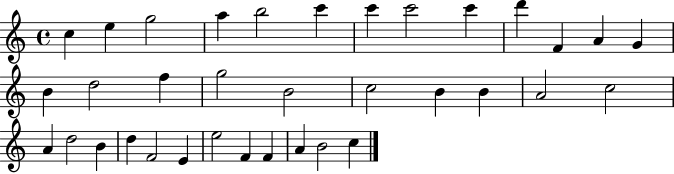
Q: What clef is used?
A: treble